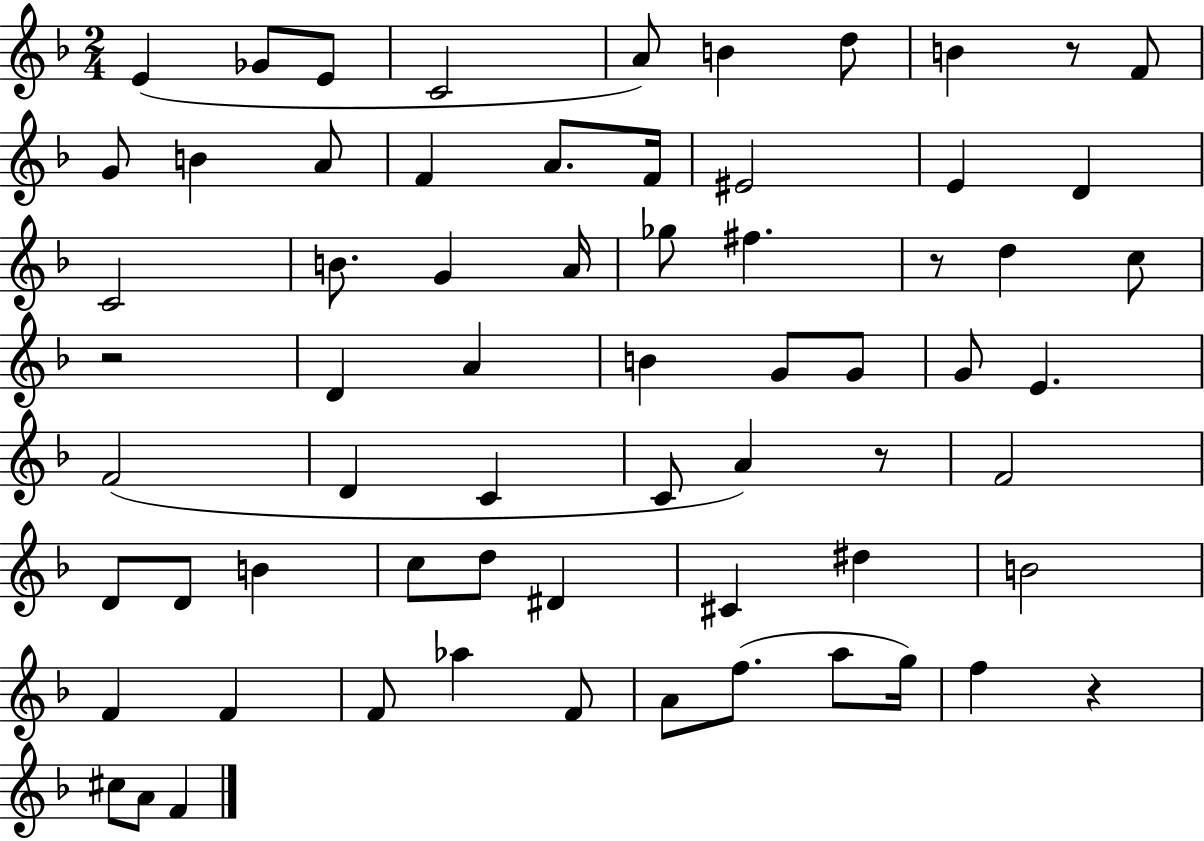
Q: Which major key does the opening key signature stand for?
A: F major